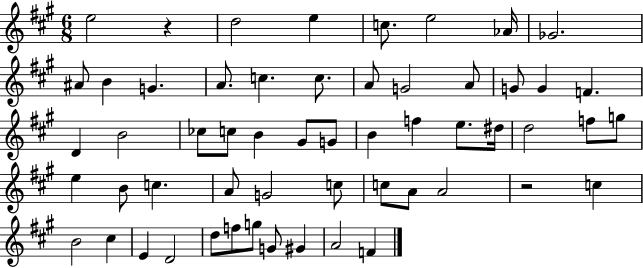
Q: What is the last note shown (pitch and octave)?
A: F4